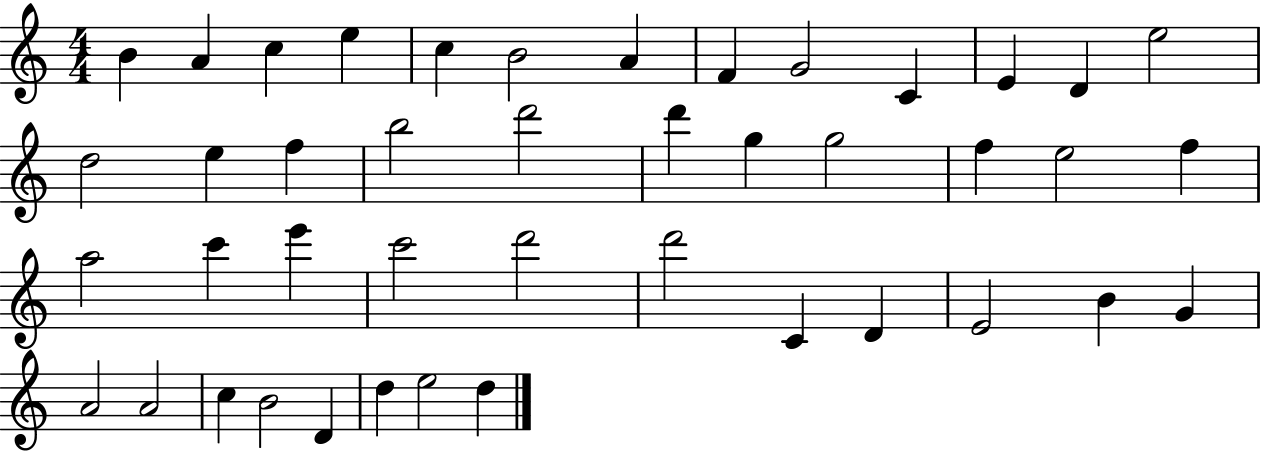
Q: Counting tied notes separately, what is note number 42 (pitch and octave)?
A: E5